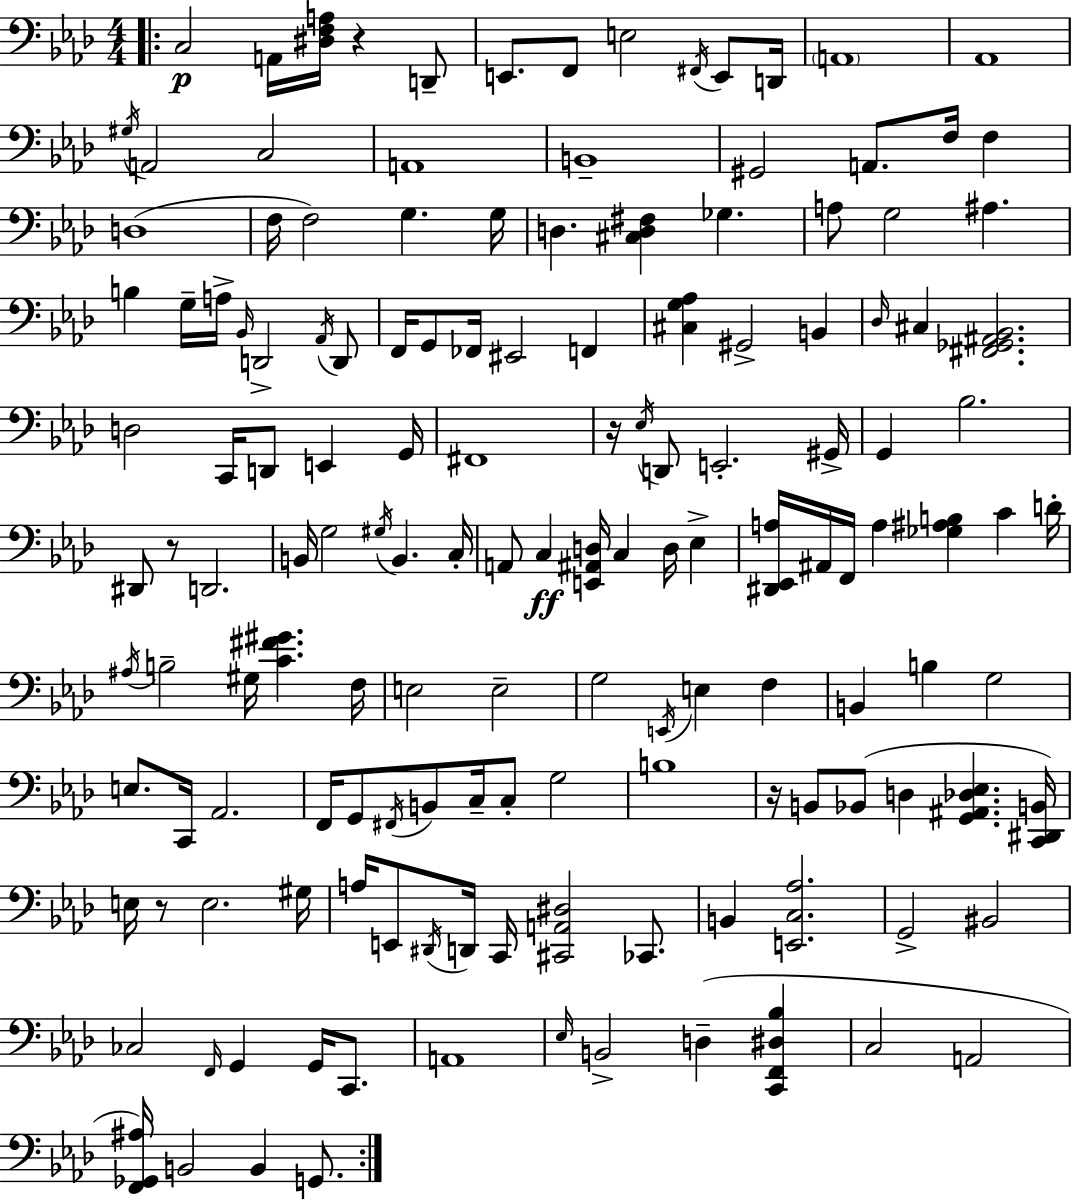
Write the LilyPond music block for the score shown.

{
  \clef bass
  \numericTimeSignature
  \time 4/4
  \key aes \major
  \repeat volta 2 { \bar ".|:" c2\p a,16 <dis f a>16 r4 d,8-- | e,8. f,8 e2 \acciaccatura { fis,16 } e,8 d,16 | \parenthesize a,1 | aes,1 | \break \acciaccatura { gis16 } a,2 c2 | a,1 | b,1-- | gis,2 a,8. f16 f4 | \break d1( | f16 f2) g4. g16 | d4. <cis d fis>4 ges4. | a8 g2 ais4. | \break b4 g16-- a16-> \grace { bes,16 } d,2-> \acciaccatura { aes,16 } d,8 | f,16 g,8 fes,16 eis,2 f,4 | <cis g aes>4 gis,2-> b,4 | \grace { des16 } cis4 <fis, ges, ais, bes,>2. | \break d2 c,16 d,8 e,4 g,16 | fis,1 | r16 \acciaccatura { ees16 } d,8 e,2.-. gis,16-> | g,4 bes2. | \break dis,8 r8 d,2. | b,16 g2 \acciaccatura { gis16 } b,4. c16-. | a,8 c4\ff <e, ais, d>16 c4 d16 ees4-> | <dis, ees, a>16 ais,16 f,16 a4 <ges ais b>4 c'4 d'16-. | \break \acciaccatura { ais16 } b2-- gis16 <c' fis' gis'>4. f16 | e2 e2-- | g2 \acciaccatura { e,16 } e4 f4 | b,4 b4 g2 | \break e8. c,16 aes,2. | f,16 g,8 \acciaccatura { fis,16 } b,8 c16-- c8-. g2 | b1 | r16 b,8 bes,8( d4 <g, ais, des ees>4. <c, dis, b,>16) | \break e16 r8 e2. gis16 | a16 e,8 \acciaccatura { dis,16 } d,16 c,16 <cis, a, dis>2 ces,8. | b,4 <e, c aes>2. | g,2-> bis,2 | \break ces2 \grace { f,16 } g,4 g,16 c,8. | a,1 | \grace { ees16 } b,2-> d4--( <c, f, dis bes>4 | c2 a,2 | \break <f, ges, ais>16) b,2 b,4 g,8. | }
}